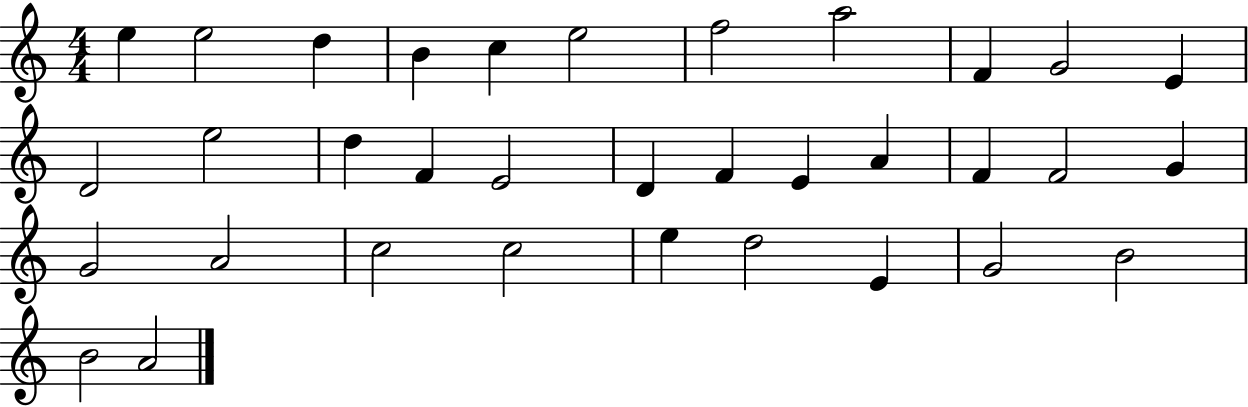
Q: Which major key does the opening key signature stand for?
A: C major